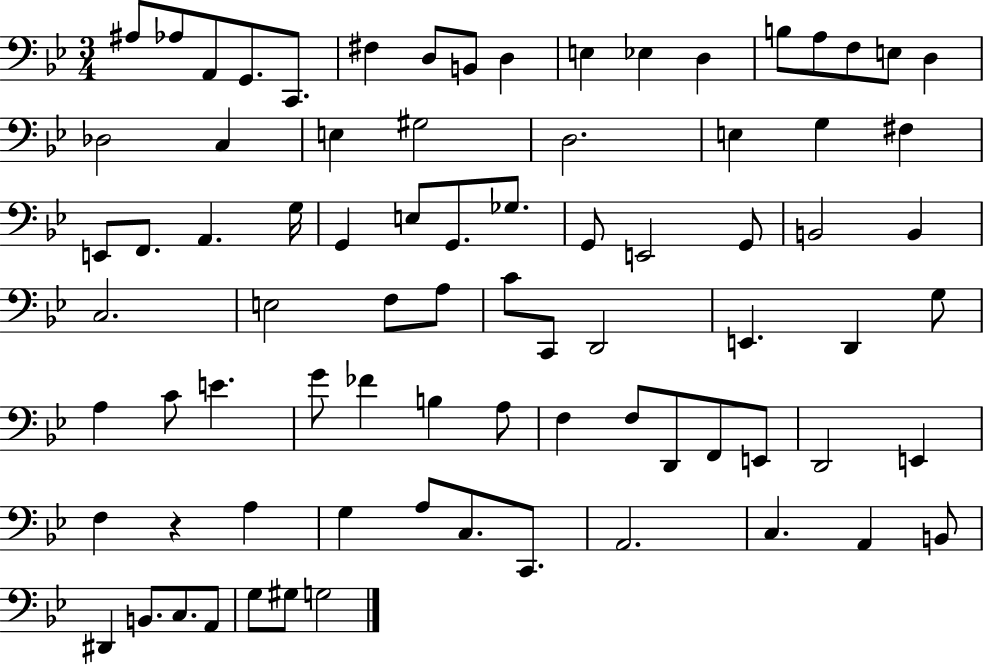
A#3/e Ab3/e A2/e G2/e. C2/e. F#3/q D3/e B2/e D3/q E3/q Eb3/q D3/q B3/e A3/e F3/e E3/e D3/q Db3/h C3/q E3/q G#3/h D3/h. E3/q G3/q F#3/q E2/e F2/e. A2/q. G3/s G2/q E3/e G2/e. Gb3/e. G2/e E2/h G2/e B2/h B2/q C3/h. E3/h F3/e A3/e C4/e C2/e D2/h E2/q. D2/q G3/e A3/q C4/e E4/q. G4/e Fb4/q B3/q A3/e F3/q F3/e D2/e F2/e E2/e D2/h E2/q F3/q R/q A3/q G3/q A3/e C3/e. C2/e. A2/h. C3/q. A2/q B2/e D#2/q B2/e. C3/e. A2/e G3/e G#3/e G3/h